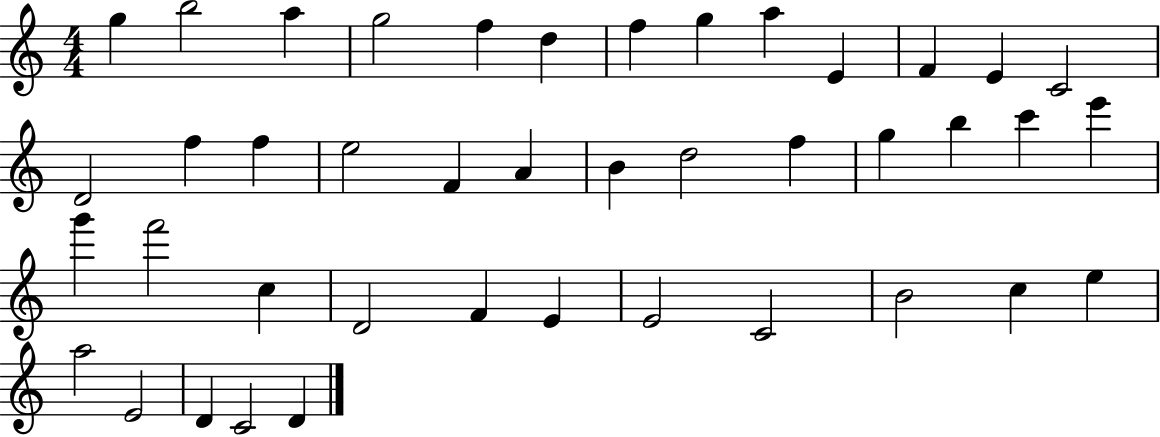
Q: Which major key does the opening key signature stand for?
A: C major